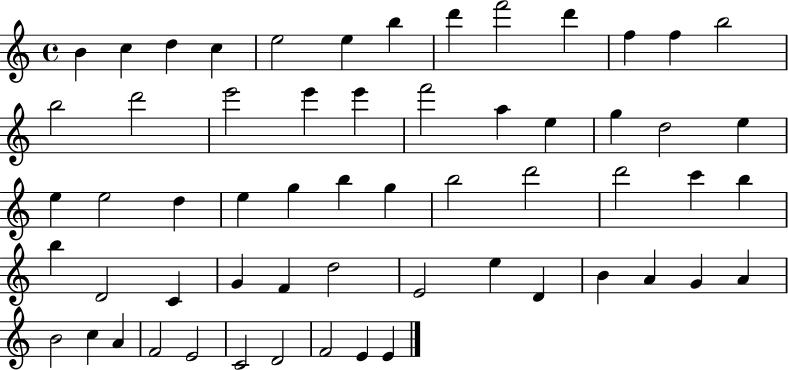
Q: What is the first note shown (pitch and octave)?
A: B4